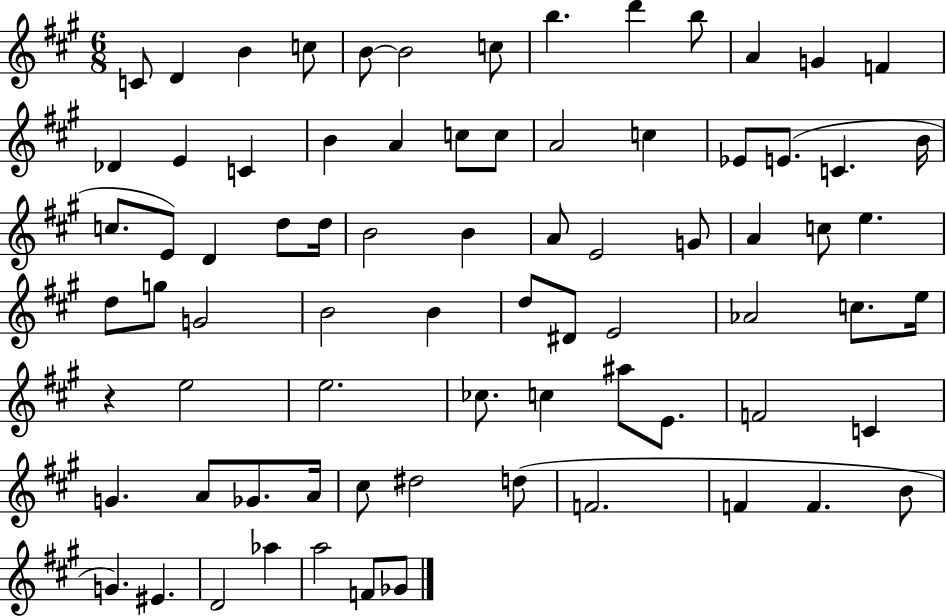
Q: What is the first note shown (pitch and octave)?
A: C4